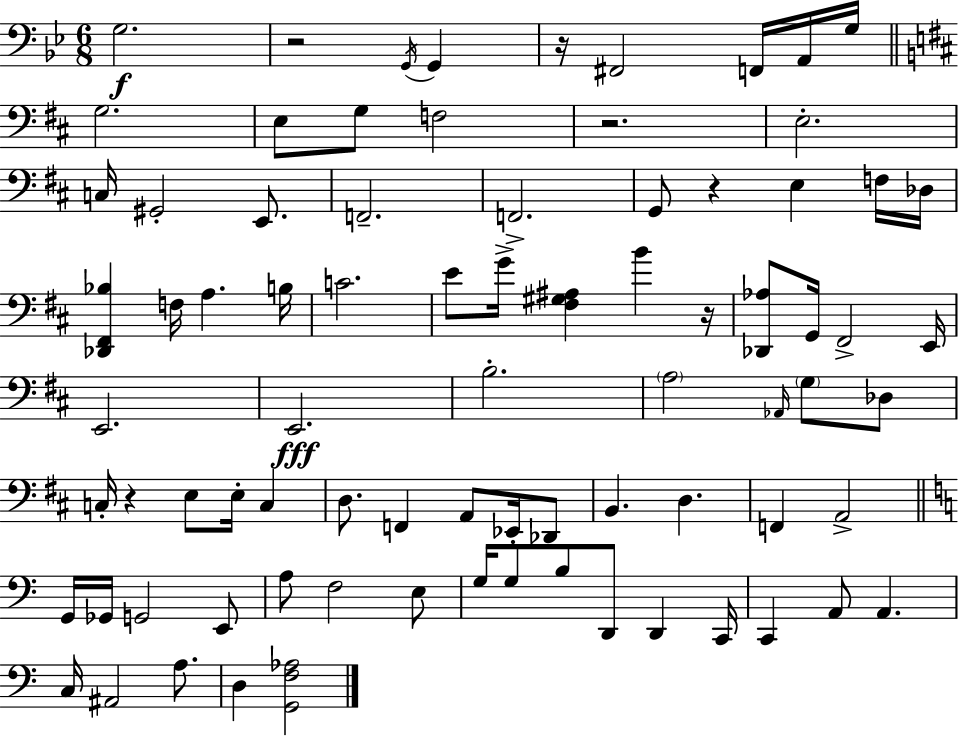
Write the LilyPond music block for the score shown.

{
  \clef bass
  \numericTimeSignature
  \time 6/8
  \key g \minor
  g2.\f | r2 \acciaccatura { g,16 } g,4 | r16 fis,2 f,16 a,16 g16 | \bar "||" \break \key d \major g2. | e8 g8 f2 | r2. | e2.-. | \break c16 gis,2-. e,8. | f,2.-- | f,2.-> | g,8 r4 e4 f16 des16 | \break <des, fis, bes>4 f16 a4. b16 | c'2. | e'8 g'16-> <fis gis ais>4 b'4 r16 | <des, aes>8 g,16 fis,2-> e,16 | \break e,2. | e,2.\fff | b2.-. | \parenthesize a2 \grace { aes,16 } \parenthesize g8 des8 | \break c16-. r4 e8 e16-. c4 | d8. f,4 a,8 ees,16-. des,8 | b,4. d4. | f,4 a,2-> | \break \bar "||" \break \key a \minor g,16 ges,16 g,2 e,8 | a8 f2 e8 | g16 g8 b8 d,8 d,4 c,16 | c,4 a,8 a,4. | \break c16 ais,2 a8. | d4 <g, f aes>2 | \bar "|."
}